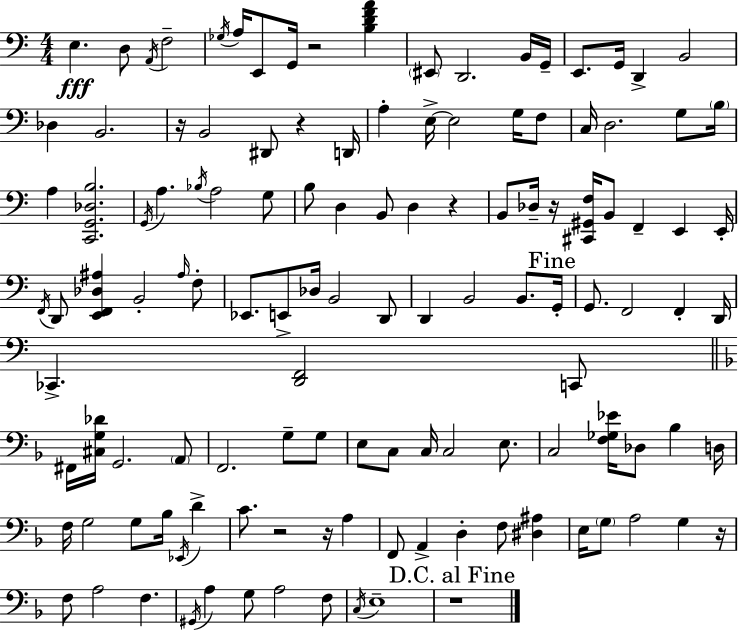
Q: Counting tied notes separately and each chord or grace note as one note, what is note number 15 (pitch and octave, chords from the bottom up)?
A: G2